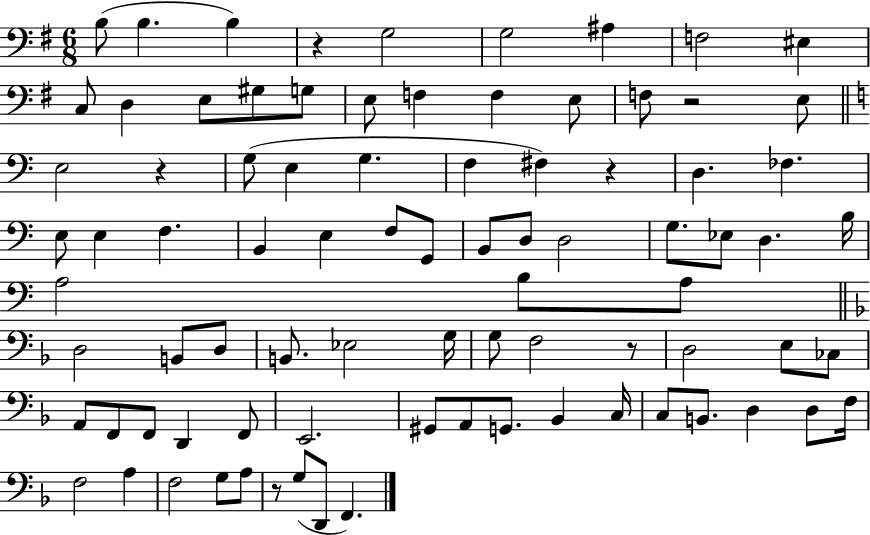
{
  \clef bass
  \numericTimeSignature
  \time 6/8
  \key g \major
  b8( b4. b4) | r4 g2 | g2 ais4 | f2 eis4 | \break c8 d4 e8 gis8 g8 | e8 f4 f4 e8 | f8 r2 e8 | \bar "||" \break \key c \major e2 r4 | g8( e4 g4. | f4 fis4) r4 | d4. fes4. | \break e8 e4 f4. | b,4 e4 f8 g,8 | b,8 d8 d2 | g8. ees8 d4. b16 | \break a2 b8 a8 | \bar "||" \break \key f \major d2 b,8 d8 | b,8. ees2 g16 | g8 f2 r8 | d2 e8 ces8 | \break a,8 f,8 f,8 d,4 f,8 | e,2. | gis,8 a,8 g,8. bes,4 c16 | c8 b,8. d4 d8 f16 | \break f2 a4 | f2 g8 a8 | r8 g8( d,8 f,4.) | \bar "|."
}